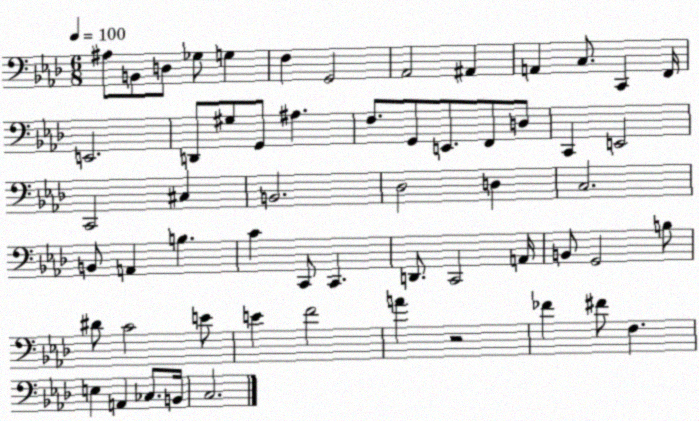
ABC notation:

X:1
T:
M:6/8
L:1/8
Q:1/4=100
K:Ab clef=bass
^A, =B,, =D, _G, =G,2 | F,2 G,,4 | A,,4 ^A,,2 | =A,,2 C,3/2 C,,2 F,,/2 |
=E,,6 | =D,, ^G, =G,, ^A,3 | F,3/2 G,, =E,,3/2 F,, =D, | C,,2 =E,,4 |
C,,4 ^C,2 | =B,,6 | D,4 =D,2 | C,6 |
=B,, =A,,2 =B,3 | C2 C,, C,,3 | =D,,3/2 C,,4 =A,,/2 | =B,, G,,4 =B, |
^D C4 =E | =E2 F4 | =A2 z4 | _F2 ^F =F,3 |
=E,2 =A,,2 _C,3/2 =B,,/2 | C,6 |]